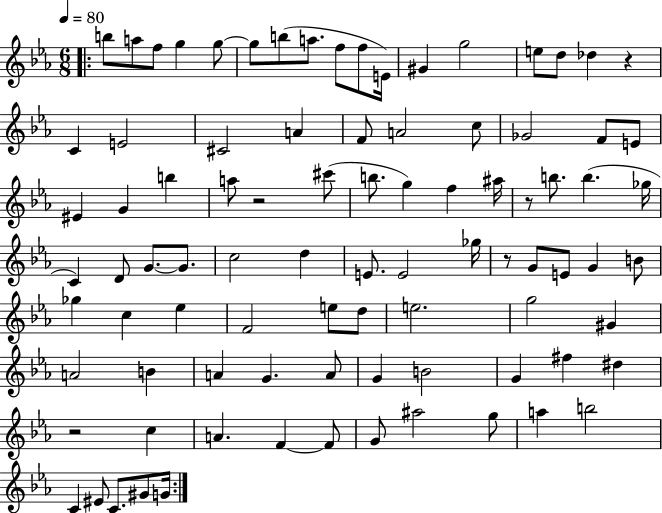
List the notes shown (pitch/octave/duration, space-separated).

B5/e A5/e F5/e G5/q G5/e G5/e B5/e A5/e. F5/e F5/e E4/s G#4/q G5/h E5/e D5/e Db5/q R/q C4/q E4/h C#4/h A4/q F4/e A4/h C5/e Gb4/h F4/e E4/e E#4/q G4/q B5/q A5/e R/h C#6/e B5/e. G5/q F5/q A#5/s R/e B5/e. B5/q. Gb5/s C4/q D4/e G4/e. G4/e. C5/h D5/q E4/e. E4/h Gb5/s R/e G4/e E4/e G4/q B4/e Gb5/q C5/q Eb5/q F4/h E5/e D5/e E5/h. G5/h G#4/q A4/h B4/q A4/q G4/q. A4/e G4/q B4/h G4/q F#5/q D#5/q R/h C5/q A4/q. F4/q F4/e G4/e A#5/h G5/e A5/q B5/h C4/q E#4/e C4/e. G#4/e G4/s